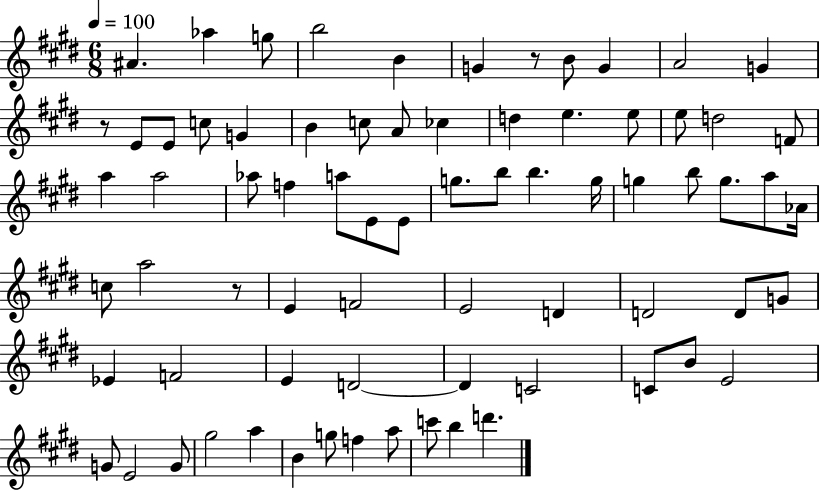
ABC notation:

X:1
T:
M:6/8
L:1/8
Q:1/4=100
K:E
^A3 _a2 =g | b4 B2 | =G2 z B =G2 | A4 =G2 |
z E E =c =G2 | B2 =c A _c2 | =d2 e3 e | e =d4 =F |
a2 a4 | _a =f2 =a E E | =g3/2 b b3 =g/2 | =g2 b =g3/2 a _A/2 |
=c a4 z | E2 =F4 | E4 =D2 | =D4 =D =G |
_E2 =F4 | E2 =D4- | =D2 =C4 | =C B E4 |
=G E4 =G | g4 a2 | B2 =g =f2 a | =c' b2 =d'3 |]